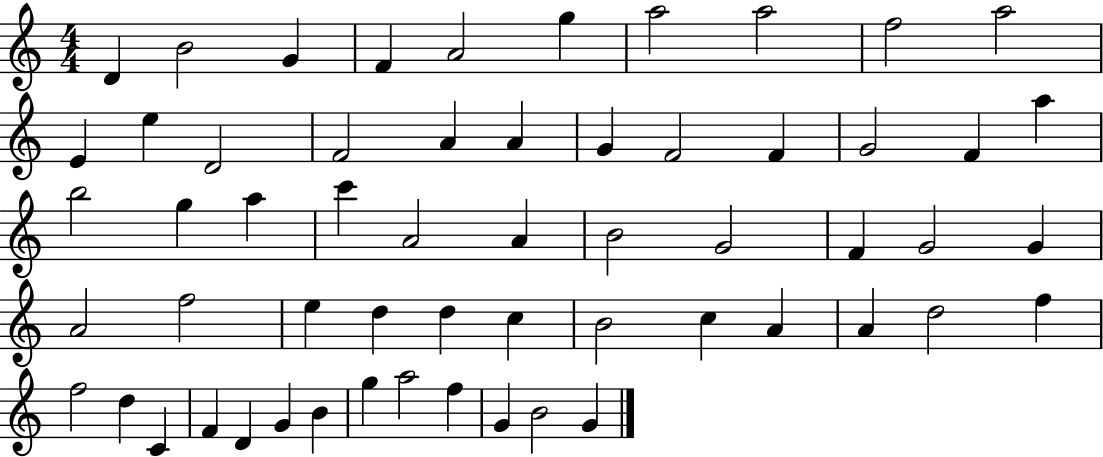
X:1
T:
M:4/4
L:1/8
K:C
D2 B4 G2 | F2 A4 g2 | a4 a4 | f4 a4 |
E2 e2 D4 | F4 A2 A2 | G2 F4 F2 | G4 F2 a2 |
b4 g2 a2 | c'2 A4 A2 | B4 G4 | F2 G4 G2 |
A4 f4 | e2 d2 d2 c2 | B4 c2 A2 | A2 d4 f2 |
f4 d2 C2 | F2 D2 G2 B2 | g2 a4 f2 | G2 B4 G2 |]